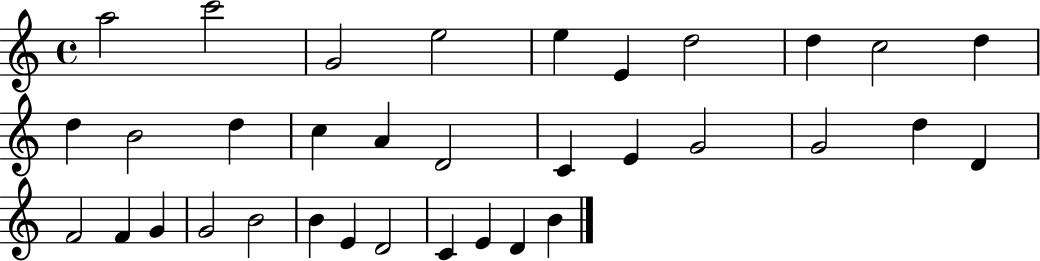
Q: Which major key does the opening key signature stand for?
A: C major